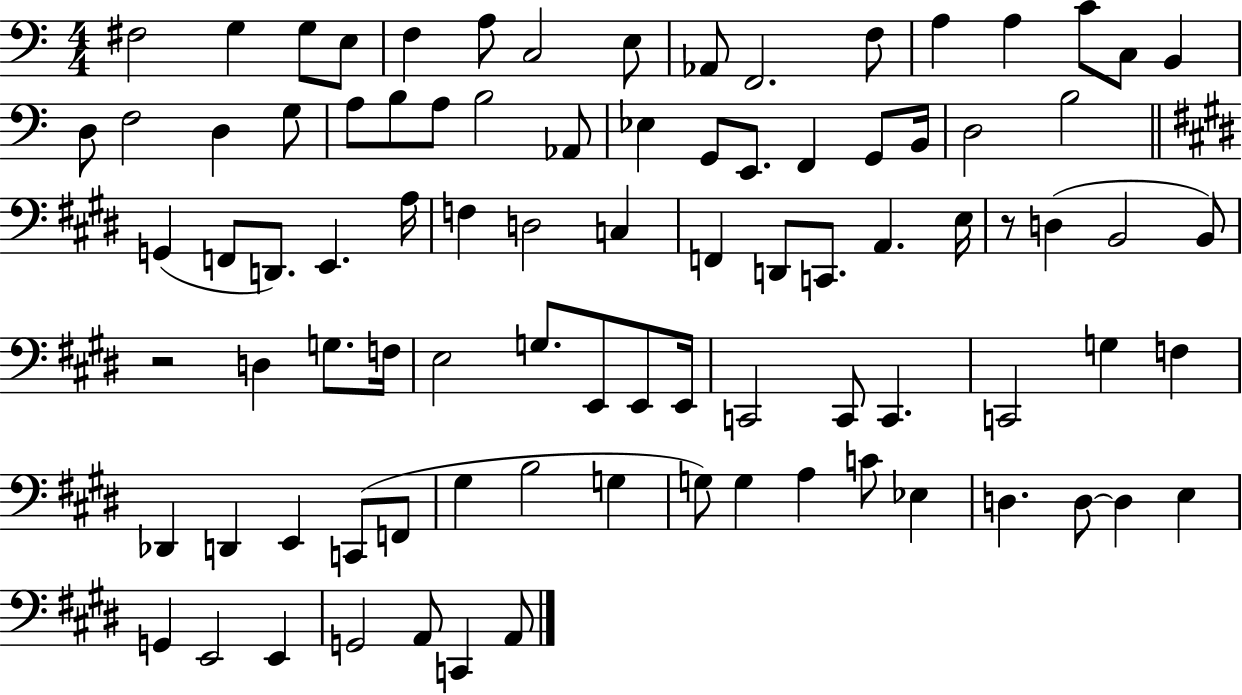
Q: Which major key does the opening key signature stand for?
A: C major